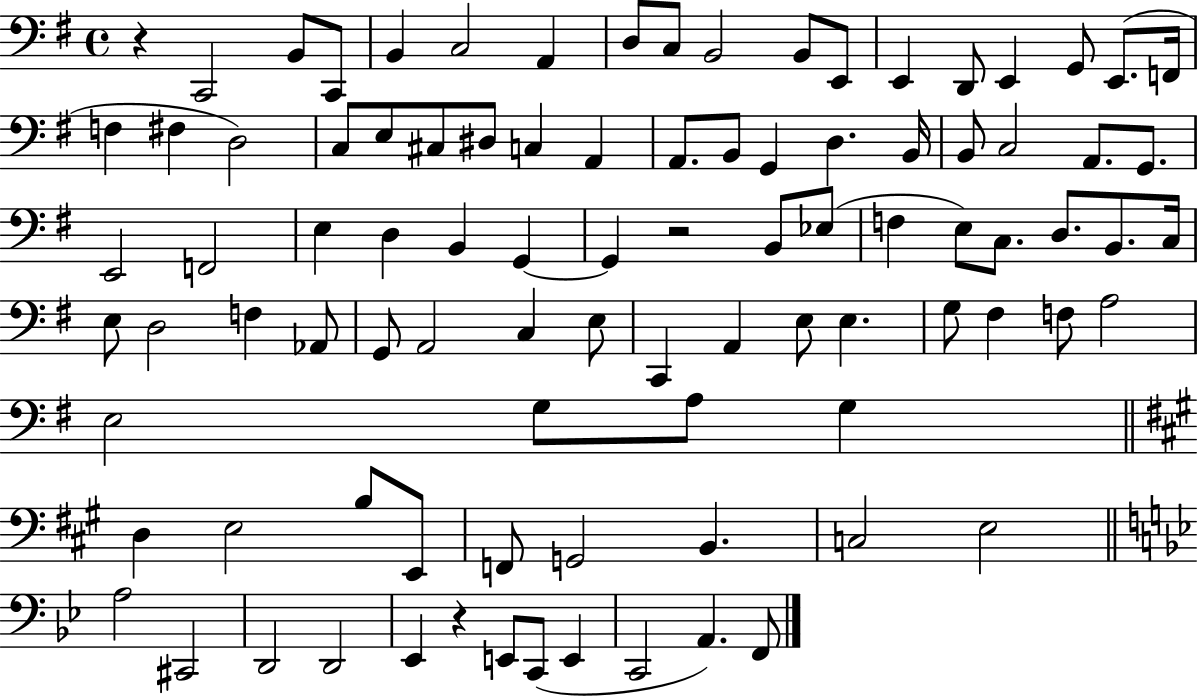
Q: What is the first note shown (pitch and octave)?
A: C2